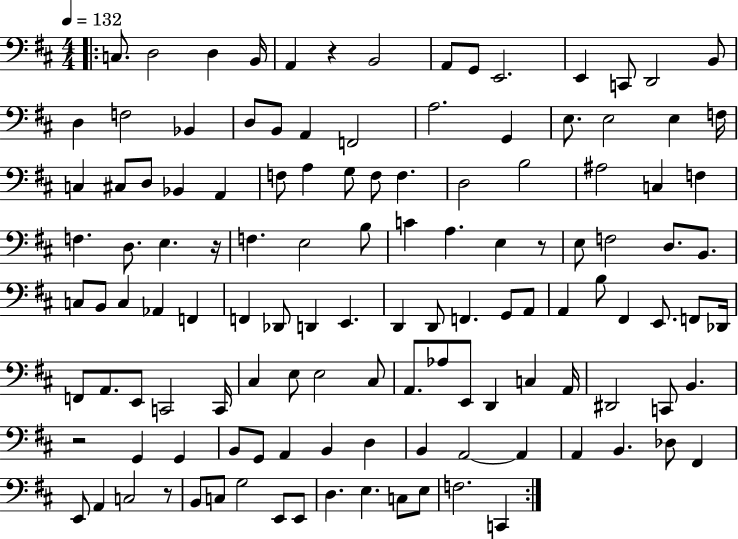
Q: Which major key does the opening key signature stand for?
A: D major